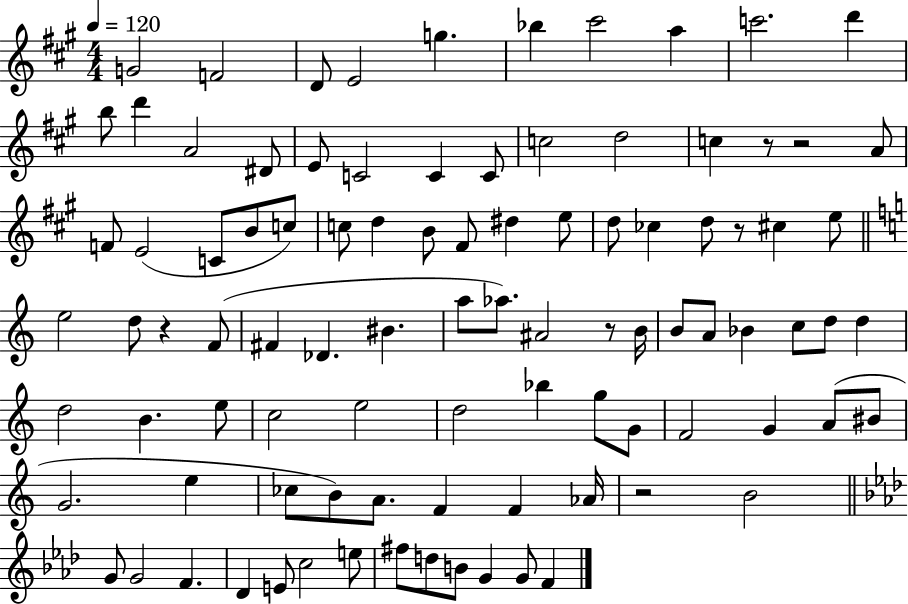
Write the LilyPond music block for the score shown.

{
  \clef treble
  \numericTimeSignature
  \time 4/4
  \key a \major
  \tempo 4 = 120
  g'2 f'2 | d'8 e'2 g''4. | bes''4 cis'''2 a''4 | c'''2. d'''4 | \break b''8 d'''4 a'2 dis'8 | e'8 c'2 c'4 c'8 | c''2 d''2 | c''4 r8 r2 a'8 | \break f'8 e'2( c'8 b'8 c''8) | c''8 d''4 b'8 fis'8 dis''4 e''8 | d''8 ces''4 d''8 r8 cis''4 e''8 | \bar "||" \break \key c \major e''2 d''8 r4 f'8( | fis'4 des'4. bis'4. | a''8 aes''8.) ais'2 r8 b'16 | b'8 a'8 bes'4 c''8 d''8 d''4 | \break d''2 b'4. e''8 | c''2 e''2 | d''2 bes''4 g''8 g'8 | f'2 g'4 a'8( bis'8 | \break g'2. e''4 | ces''8 b'8) a'8. f'4 f'4 aes'16 | r2 b'2 | \bar "||" \break \key aes \major g'8 g'2 f'4. | des'4 e'8 c''2 e''8 | fis''8 d''8 b'8 g'4 g'8 f'4 | \bar "|."
}